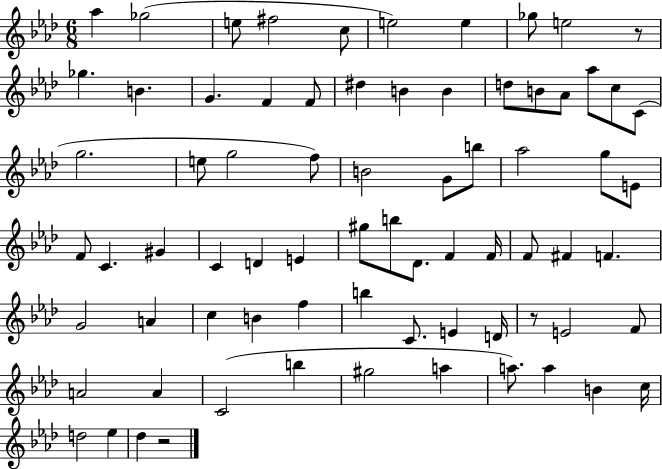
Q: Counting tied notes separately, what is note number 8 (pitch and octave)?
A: Gb5